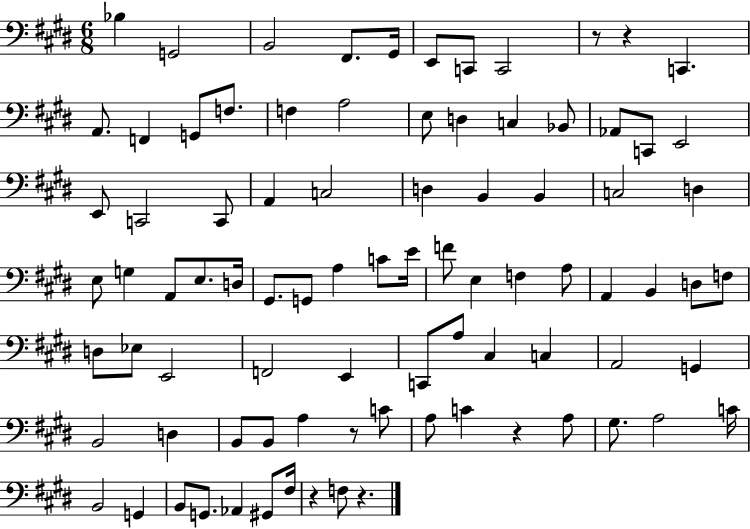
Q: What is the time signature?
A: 6/8